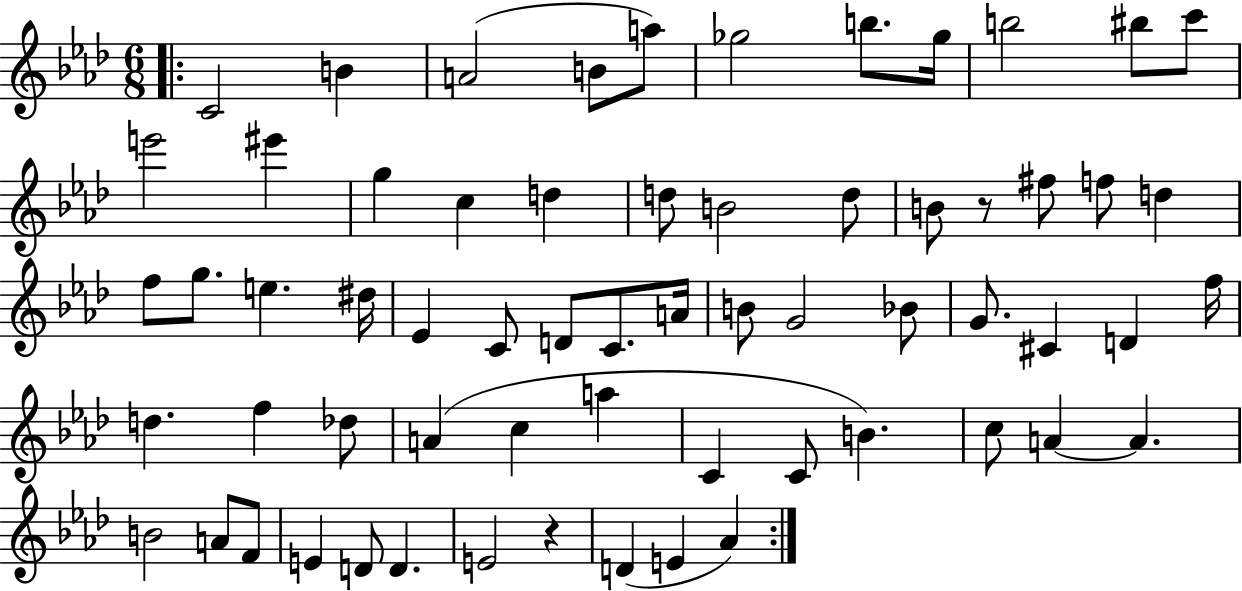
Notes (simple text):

C4/h B4/q A4/h B4/e A5/e Gb5/h B5/e. Gb5/s B5/h B#5/e C6/e E6/h E#6/q G5/q C5/q D5/q D5/e B4/h D5/e B4/e R/e F#5/e F5/e D5/q F5/e G5/e. E5/q. D#5/s Eb4/q C4/e D4/e C4/e. A4/s B4/e G4/h Bb4/e G4/e. C#4/q D4/q F5/s D5/q. F5/q Db5/e A4/q C5/q A5/q C4/q C4/e B4/q. C5/e A4/q A4/q. B4/h A4/e F4/e E4/q D4/e D4/q. E4/h R/q D4/q E4/q Ab4/q